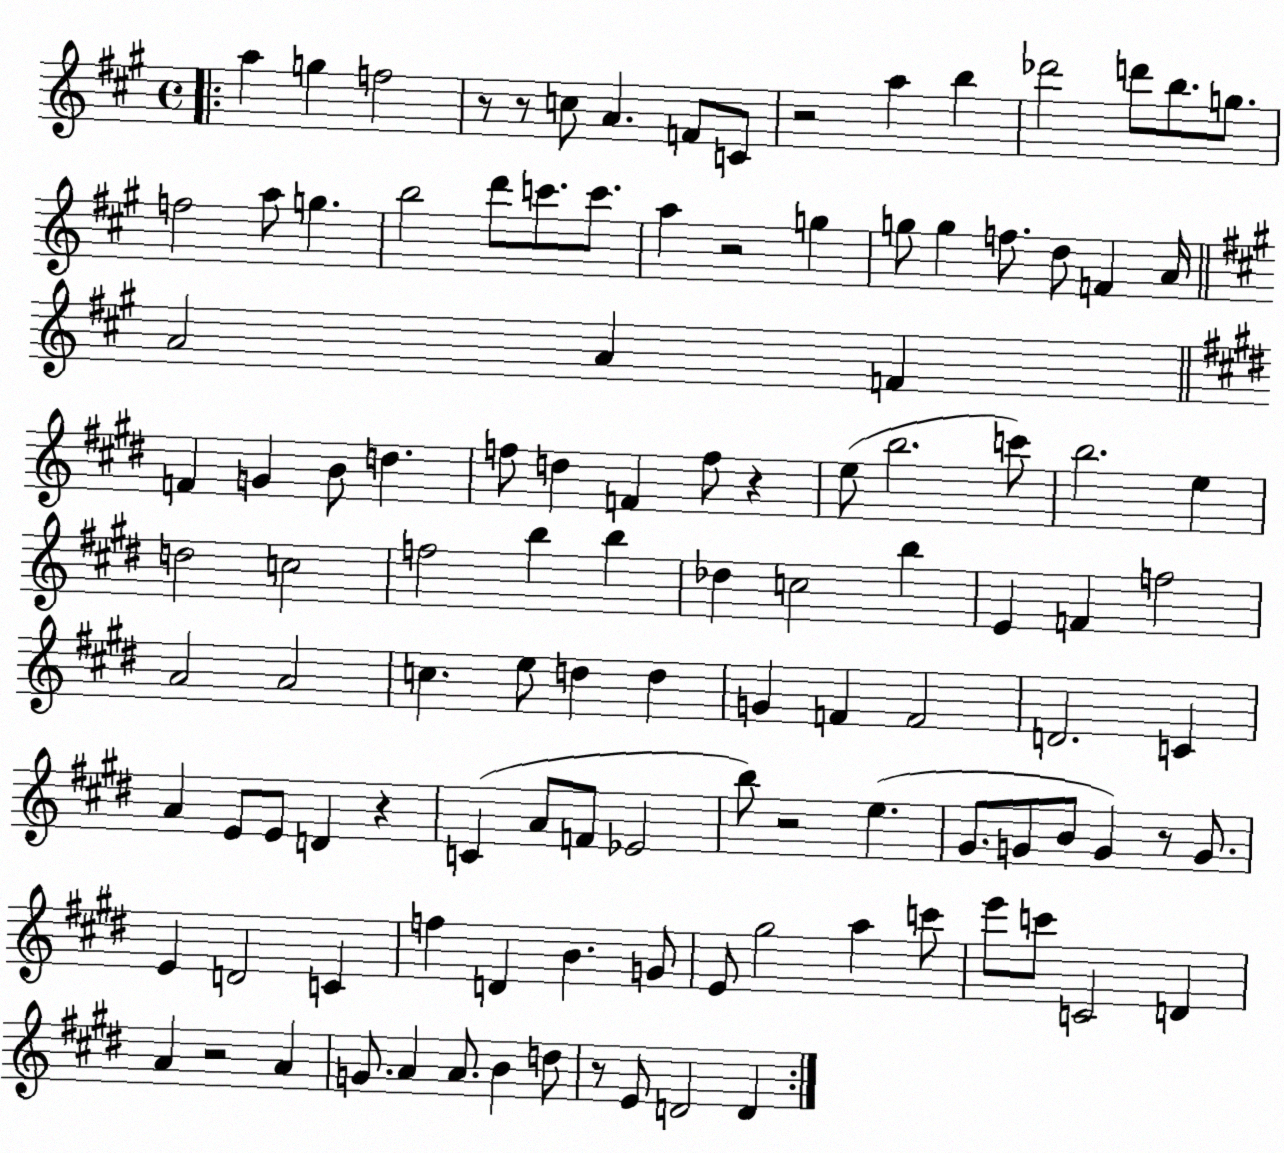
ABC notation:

X:1
T:
M:C
L:1/8
K:A
|: a2 =g2 =f4 | z z =c A3 =F =C | z4 a2 b2 | _d'4 =d' b3/2 =g3/2 |
=f4 a =g3 | b4 d' =c'3/2 =c'3/2 | a2 z4 =g2 | =g =g2 =f3/2 d =F2 A/2 ||
K:A
A4 A2 =F2 ||
K:E
=F2 =G2 B =d3 | =f =d2 =F2 =f z2 | (e b6 =c') | b6 e2 |
=d4 =c4 | =f4 b2 b2 | _d2 =c4 b2 | E2 =F2 =f4 |
A4 A4 | =c3 e =d2 =d2 | =G2 =F2 =F4 | =D6 =C2 |
A2 E E =D2 z2 | (=C2 A =F _E4 | b) z4 (e3 | G3/2 =G B =G2) z =G3/2 |
E2 =D4 =C2 | =f2 =D2 B3 =G | E g4 a2 =c' | e' =c' =C4 =D2 |
A2 z4 A2 | =G3/2 A2 A3/2 B2 =d | z E =D4 =D2 :|